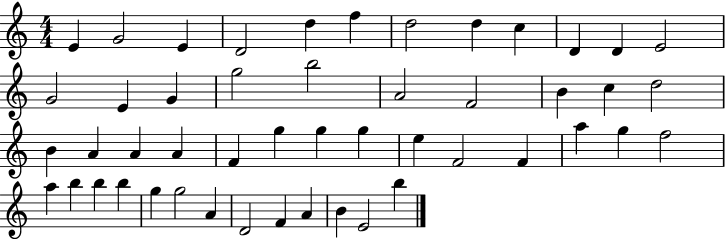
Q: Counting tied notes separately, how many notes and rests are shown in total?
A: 49